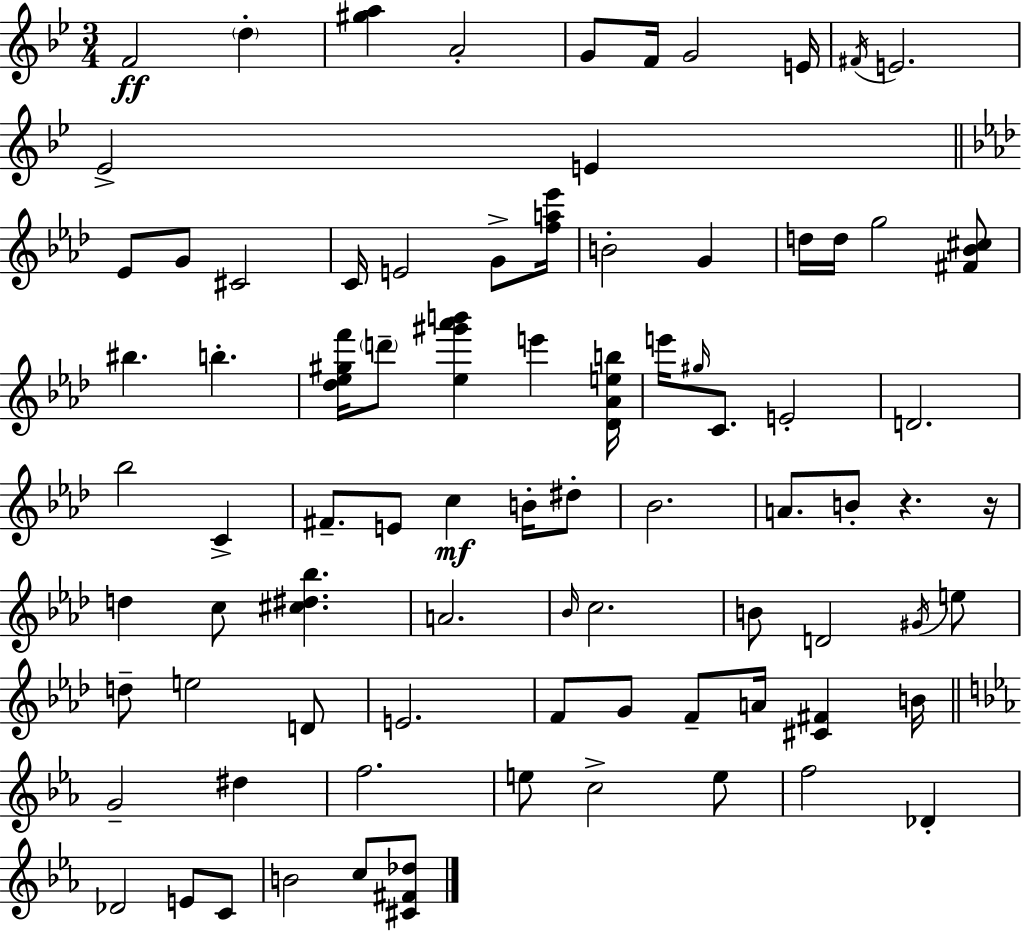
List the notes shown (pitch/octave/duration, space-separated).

F4/h D5/q [G#5,A5]/q A4/h G4/e F4/s G4/h E4/s {F#4/s} E4/h. Eb4/h E4/q Eb4/e G4/e C#4/h C4/s E4/h G4/e [F5,A5,Eb6]/s B4/h G4/q D5/s D5/s G5/h [F#4,Bb4,C#5]/e B#5/q. B5/q. [Db5,Eb5,G#5,F6]/s D6/e [Eb5,G#6,Ab6,B6]/q E6/q [Db4,Ab4,E5,B5]/s E6/s {G#5/s} C4/e. E4/h D4/h. Bb5/h C4/q F#4/e. E4/e C5/q B4/s D#5/e Bb4/h. A4/e. B4/e R/q. R/s D5/q C5/e [C#5,D#5,Bb5]/q. A4/h. {Bb4/s} C5/h. B4/e D4/h {G#4/s} E5/e D5/e E5/h D4/e E4/h. F4/e G4/e F4/e A4/s [C#4,F#4]/q B4/s G4/h D#5/q F5/h. E5/e C5/h E5/e F5/h Db4/q Db4/h E4/e C4/e B4/h C5/e [C#4,F#4,Db5]/e